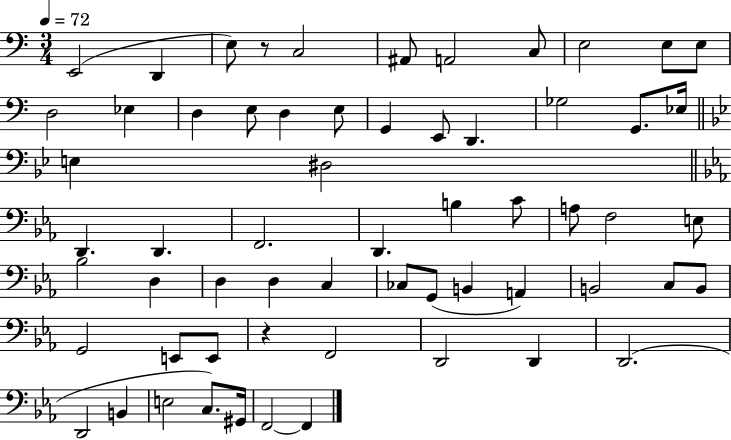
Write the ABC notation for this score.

X:1
T:
M:3/4
L:1/8
Q:1/4=72
K:C clef=bass
(E,,4 D,,2 | E,) z C,4 | ^A,, =A,,4 C, | E,4 E, E, |
D,4 _E,2 | D,2 E, D,2 E, | G,,2 E,, D,,3 | _G,4 =G,,3/2 _E,/2 ||
K:Bb clef=bass
=E,2 ^D,4 ||
K:Eb clef=bass
D,,3 D,,3 | F,,6 | D,,3 =B,2 C | =A, F,4 =E, |
B,4 D,2 | D,2 D,2 C,2 | _C, (G,, =B,,2 =A,,2) | =B,,4 C, =B,, |
G,,4 =E,, =E,, | z2 F,,4 | D,,4 D,,2 | (D,,6 |
D,,4 =B,,2 | =E,4 C,3/2) ^G,,/2 | F,,4- F,,2 |]